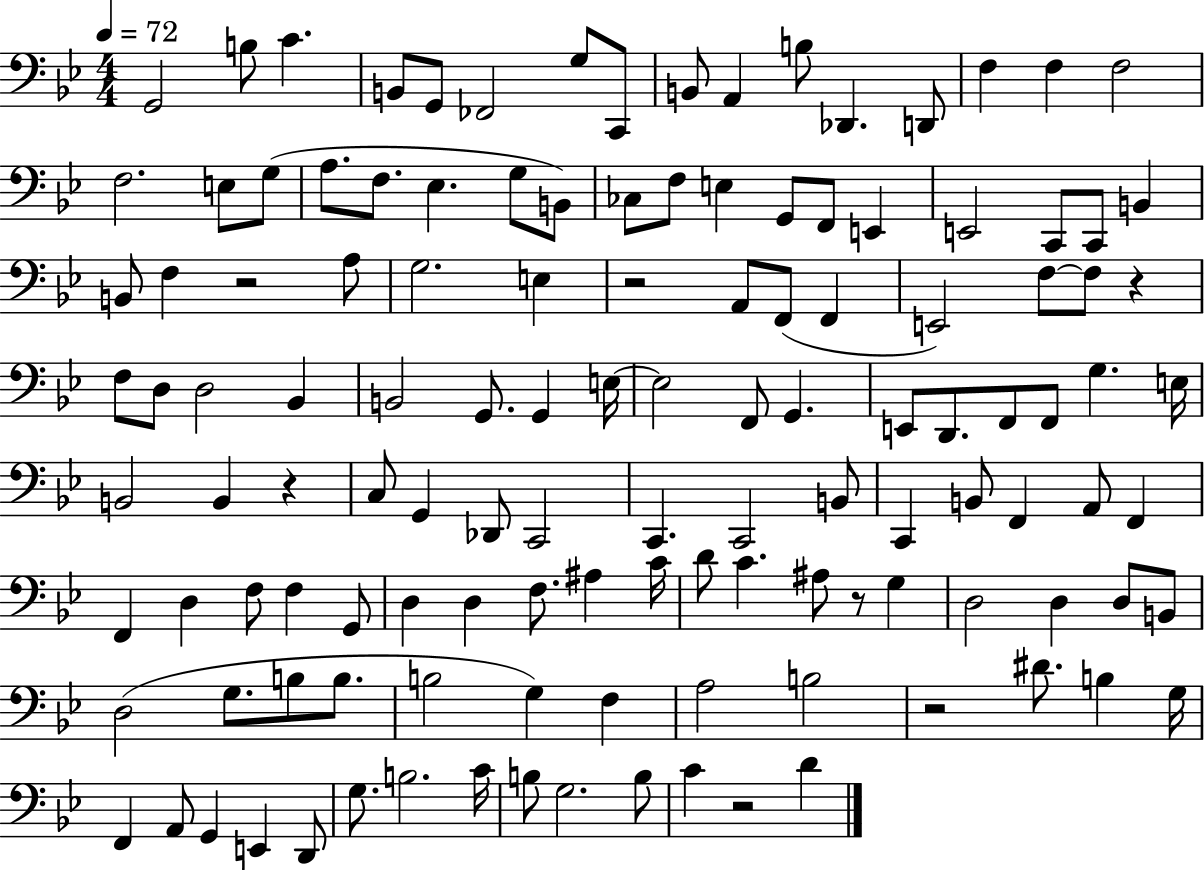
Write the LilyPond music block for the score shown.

{
  \clef bass
  \numericTimeSignature
  \time 4/4
  \key bes \major
  \tempo 4 = 72
  g,2 b8 c'4. | b,8 g,8 fes,2 g8 c,8 | b,8 a,4 b8 des,4. d,8 | f4 f4 f2 | \break f2. e8 g8( | a8. f8. ees4. g8 b,8) | ces8 f8 e4 g,8 f,8 e,4 | e,2 c,8 c,8 b,4 | \break b,8 f4 r2 a8 | g2. e4 | r2 a,8 f,8( f,4 | e,2) f8~ f8 r4 | \break f8 d8 d2 bes,4 | b,2 g,8. g,4 e16~ | e2 f,8 g,4. | e,8 d,8. f,8 f,8 g4. e16 | \break b,2 b,4 r4 | c8 g,4 des,8 c,2 | c,4. c,2 b,8 | c,4 b,8 f,4 a,8 f,4 | \break f,4 d4 f8 f4 g,8 | d4 d4 f8. ais4 c'16 | d'8 c'4. ais8 r8 g4 | d2 d4 d8 b,8 | \break d2( g8. b8 b8. | b2 g4) f4 | a2 b2 | r2 dis'8. b4 g16 | \break f,4 a,8 g,4 e,4 d,8 | g8. b2. c'16 | b8 g2. b8 | c'4 r2 d'4 | \break \bar "|."
}